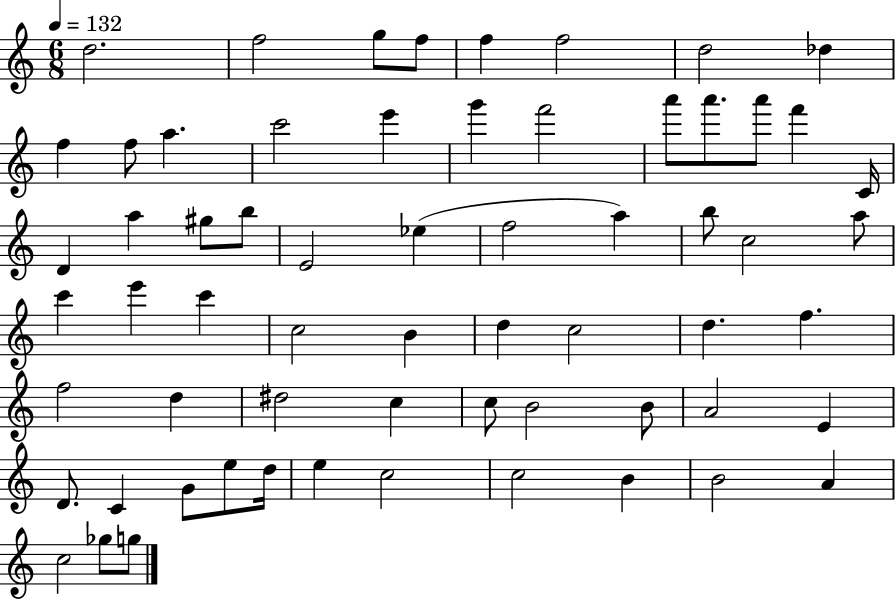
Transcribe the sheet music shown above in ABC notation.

X:1
T:
M:6/8
L:1/8
Q:1/4=132
K:C
d6 | f4 g f | f2 f4 | d4 _d2 |
f2 f a3 | c'4 e'2 | g'2 f'4 | a' a'3/2 a' f'2 C/2 |
D2 a2 ^g b | E4 (_e2 | f4 a2) | b c4 a |
c'2 e'2 c'2 | c4 B2 | d2 c4 | d3 f3 |
f4 d2 | ^d4 c2 | c B4 B | A4 E2 |
D3/2 C2 G e d/2 | e2 c4 | c4 B2 | B4 A2 |
c4 _g =g |]